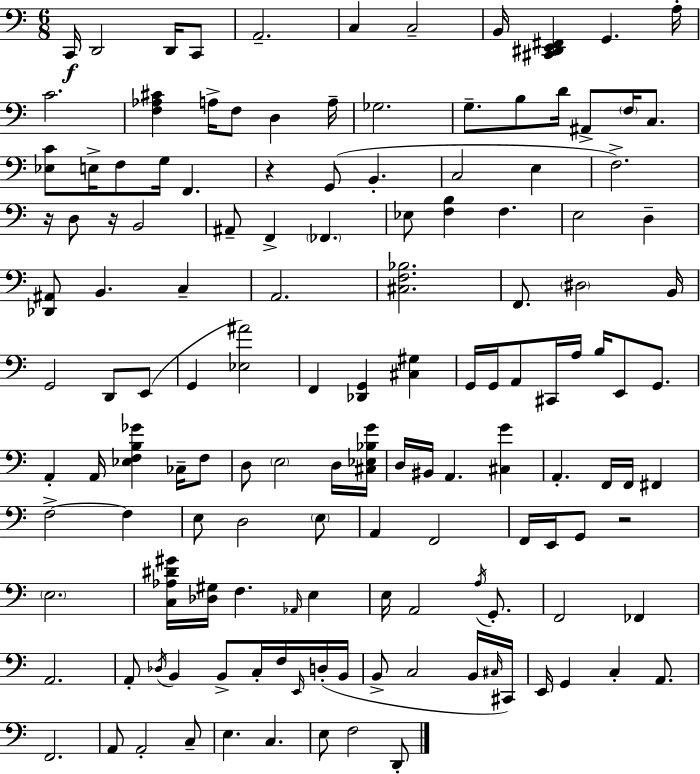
C2/s D2/h D2/s C2/e A2/h. C3/q C3/h B2/s [C#2,D#2,E2,F#2]/q G2/q. A3/s C4/h. [F3,Ab3,C#4]/q A3/s F3/e D3/q A3/s Gb3/h. G3/e. B3/e D4/s A#2/e F3/s C3/e. [Eb3,C4]/e E3/s F3/e G3/s F2/q. R/q G2/e B2/q. C3/h E3/q F3/h. R/s D3/e R/s B2/h A#2/e F2/q Fb2/q. Eb3/e [F3,B3]/q F3/q. E3/h D3/q [Db2,A#2]/e B2/q. C3/q A2/h. [C#3,F3,Bb3]/h. F2/e. D#3/h B2/s G2/h D2/e E2/e G2/q [Eb3,A#4]/h F2/q [Db2,G2]/q [C#3,G#3]/q G2/s G2/s A2/e C#2/s A3/s B3/s E2/e G2/e. A2/q A2/s [Eb3,F3,B3,Gb4]/q Cb3/s F3/e D3/e E3/h D3/s [C#3,Eb3,Bb3,G4]/s D3/s B#2/s A2/q. [C#3,G4]/q A2/q. F2/s F2/s F#2/q F3/h F3/q E3/e D3/h E3/e A2/q F2/h F2/s E2/s G2/e R/h E3/h. [C3,Ab3,D#4,G#4]/s [Db3,G#3]/s F3/q. {Ab2/s} E3/q E3/s A2/h {A3/s} G2/e. F2/h Fb2/q A2/h. A2/e {Db3/s} B2/q B2/e C3/s F3/s {E2/s} D3/s B2/s B2/e C3/h B2/s {C#3/s} C#2/s E2/s G2/q C3/q A2/e. F2/h. A2/e A2/h C3/e E3/q. C3/q. E3/e F3/h D2/e